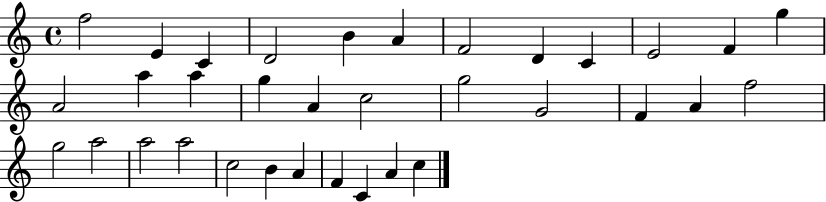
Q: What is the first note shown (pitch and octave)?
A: F5